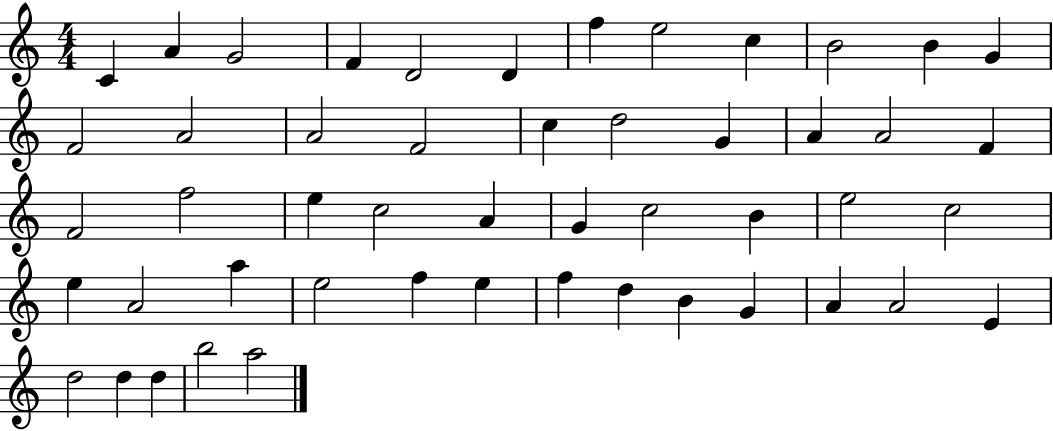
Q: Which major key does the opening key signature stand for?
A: C major